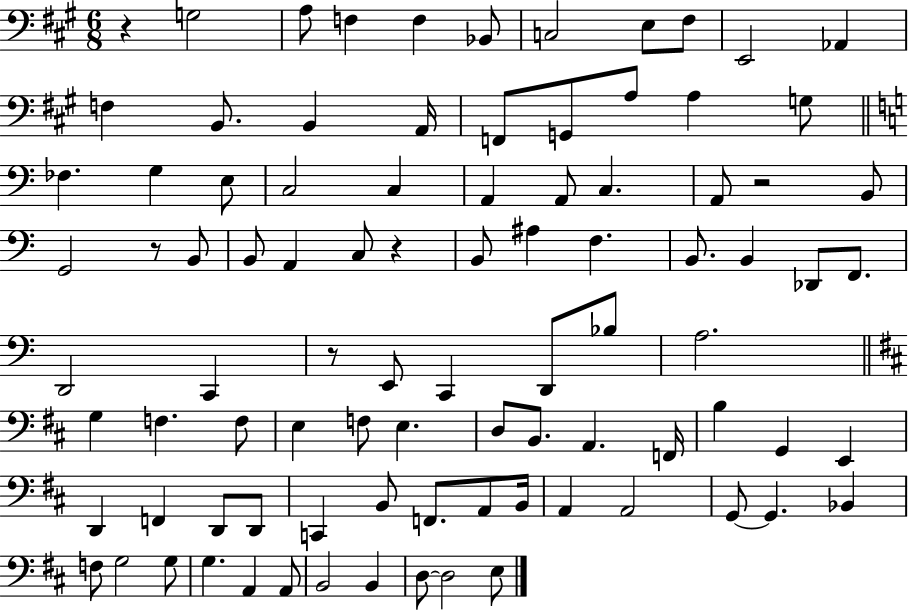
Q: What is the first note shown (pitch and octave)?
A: G3